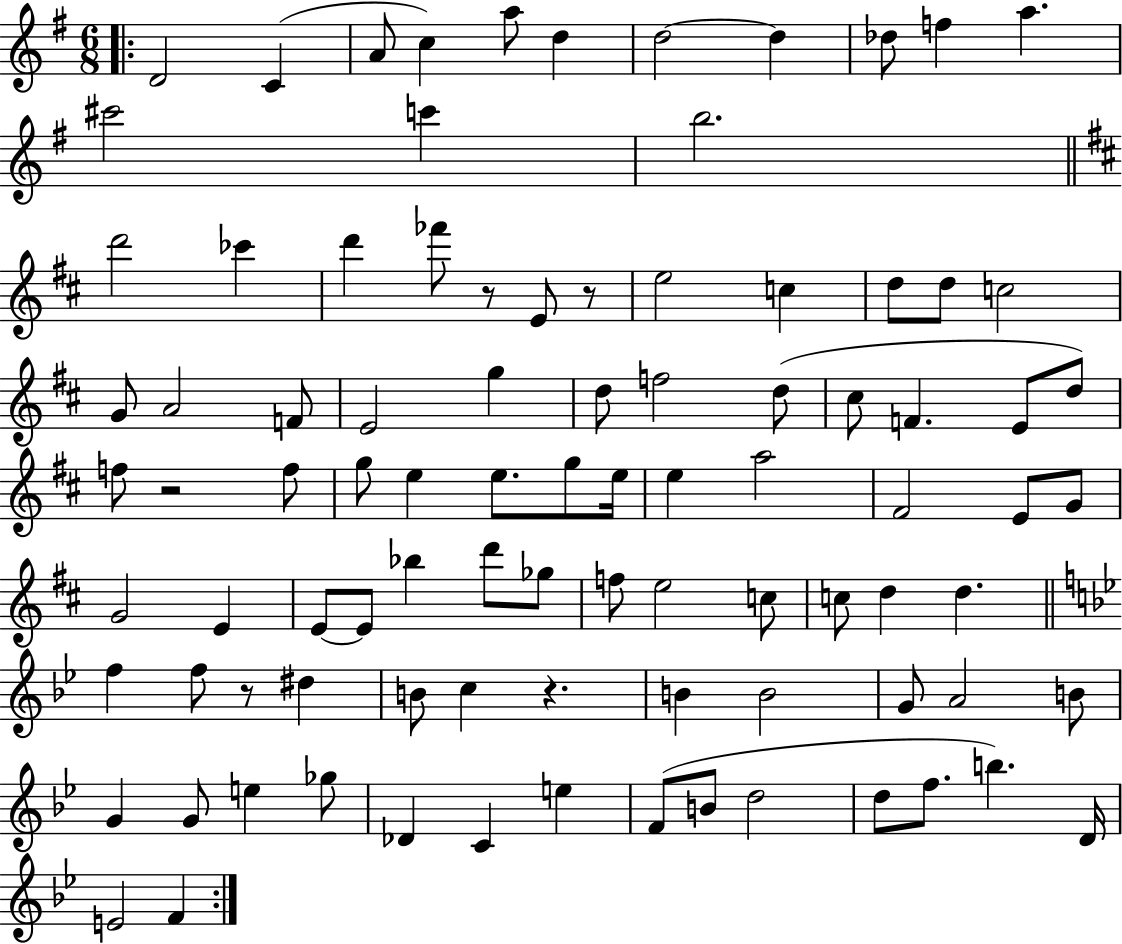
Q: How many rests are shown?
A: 5